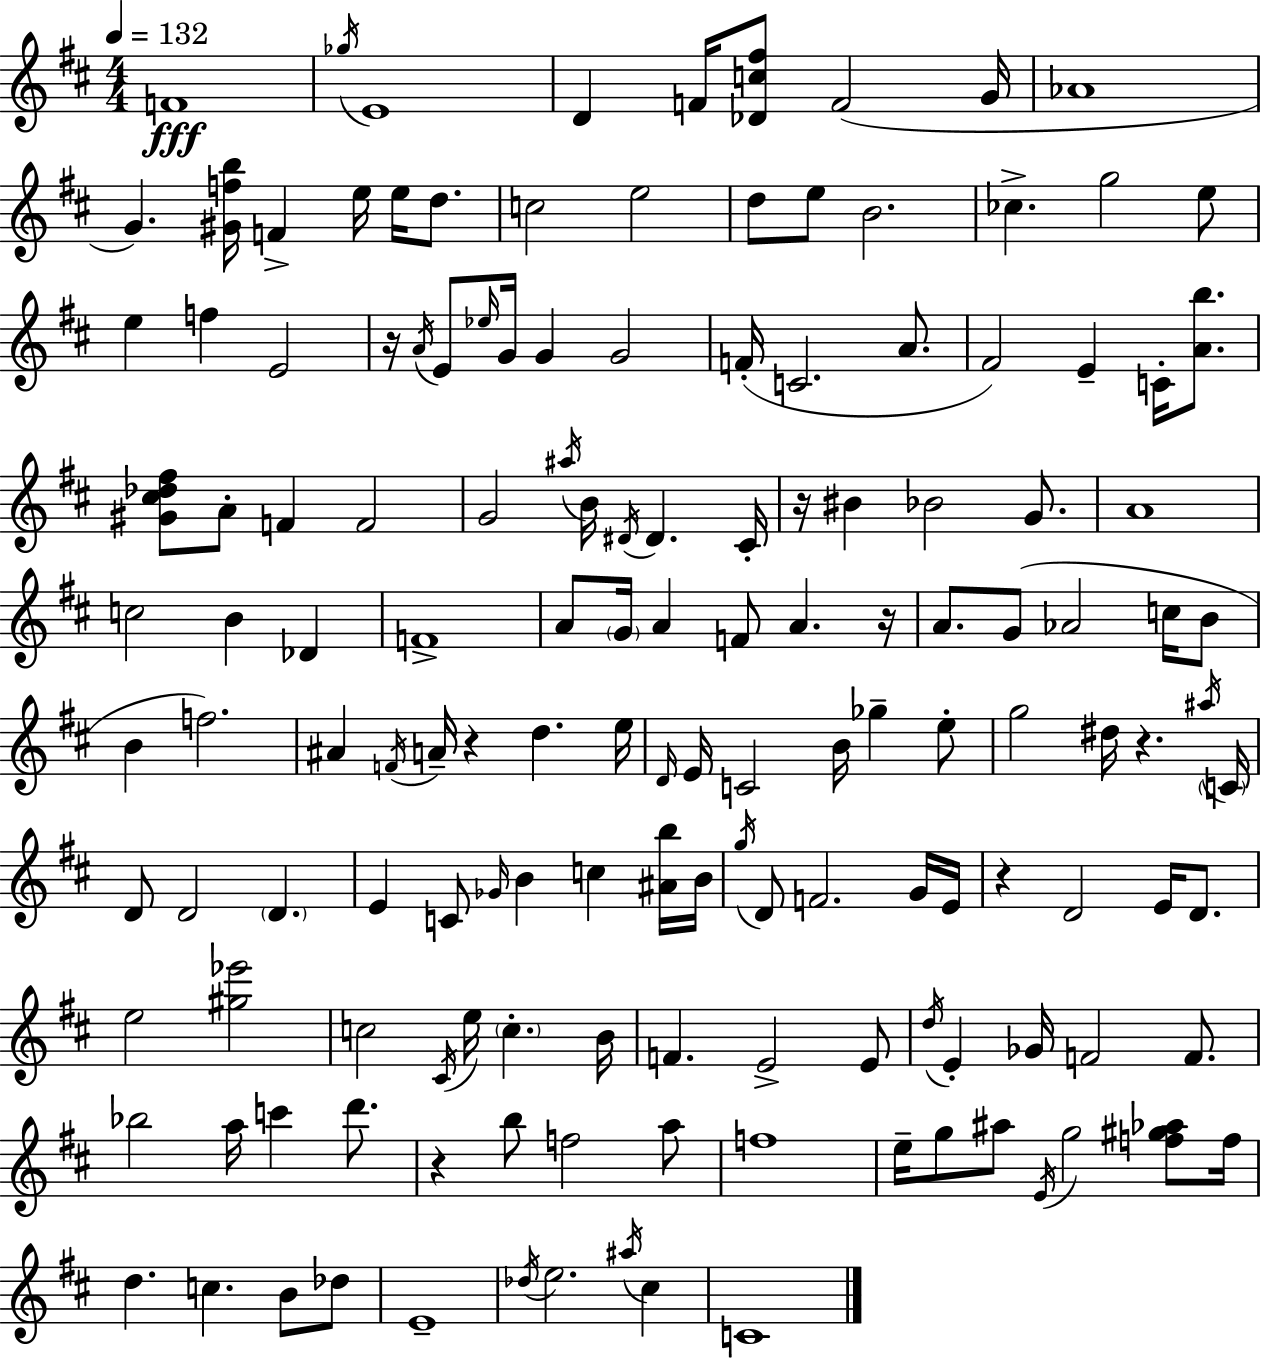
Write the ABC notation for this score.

X:1
T:
M:4/4
L:1/8
Q:1/4=132
K:D
!fff!=F8 | {/_g/2} E8 | D2 =F/2 [_D=c^f] (=F4 G/2 | _A8 |
G3) [^G=fb]/2 !accent!=F2 e/2 e/2 d3/2 | =c4 e4 | d e B6 | !accent!_c3 g4 e |
e2 =f2 E4 | z/2 {/A/2} E {_e/2} G/2 G2 G4 | (.=F/2 =C6 A3/2 | F4) !tenuto!E2 .=C/2 [Ab]3/2 |
[^Gc_df] .A =F2 =F4 | G4 {/^a/2} B/2 {/^D/2} ^D3 .C/2 | z/2 ^B2 _B4 G3/2 | A8 |
=c4 B2 _D2 | !accent!=F8 | A G/2 A2 =F A3 z/2 | A3/2 (G _A4 =c/2 B |
B2 =f6) | ^A2 {/=F/2} !tenuto!=A/2 z2 d3 e/2 | {D/2} E/2 =C4 B/2 !tenuto!_g2 .e | g4 ^d/2 z3 {/^a/2} =C/2 |
D D4 D3 | E2 =C {_G/2} B2 =c2 [^Ab]/2 B/2 | {/g/2} D =F6 G/2 E/2 | z2 D4 E/2 D3/2 |
e4 [^g_e']4 | =c4 {/^C/2} e/2 .=c3 B/2 | =F3 !accent!E4 E | {/d/2} .E2 _G/2 =F4 =F3/2 |
_b4 a/2 =c'2 d'3/2 | z2 b =f4 a | =f8 | !tenuto!e/2 g ^a {/E/2} g4 [=f^g_a] =f/2 |
d3 =c3 B _d | !tenuto!E8 | {/_d/2} e6 {/^a/2} c2 | =C8 |]